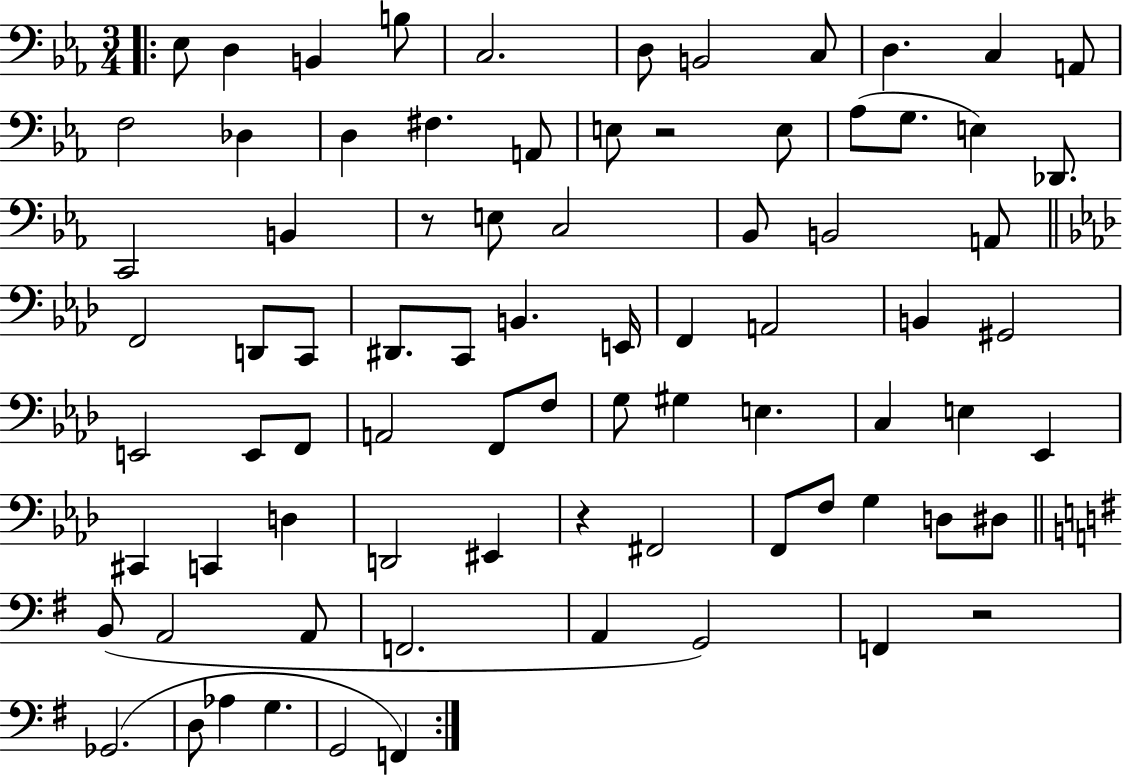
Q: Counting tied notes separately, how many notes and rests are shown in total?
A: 80